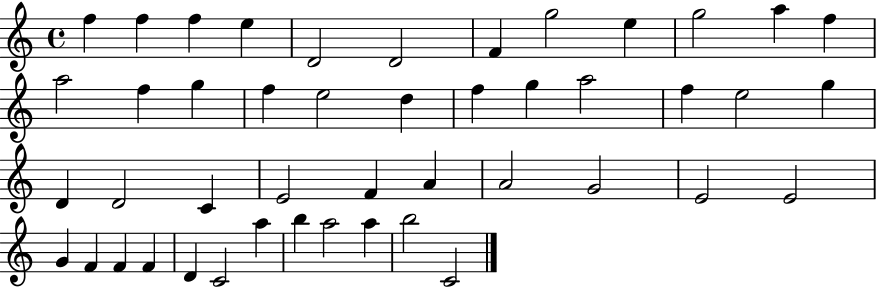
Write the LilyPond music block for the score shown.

{
  \clef treble
  \time 4/4
  \defaultTimeSignature
  \key c \major
  f''4 f''4 f''4 e''4 | d'2 d'2 | f'4 g''2 e''4 | g''2 a''4 f''4 | \break a''2 f''4 g''4 | f''4 e''2 d''4 | f''4 g''4 a''2 | f''4 e''2 g''4 | \break d'4 d'2 c'4 | e'2 f'4 a'4 | a'2 g'2 | e'2 e'2 | \break g'4 f'4 f'4 f'4 | d'4 c'2 a''4 | b''4 a''2 a''4 | b''2 c'2 | \break \bar "|."
}